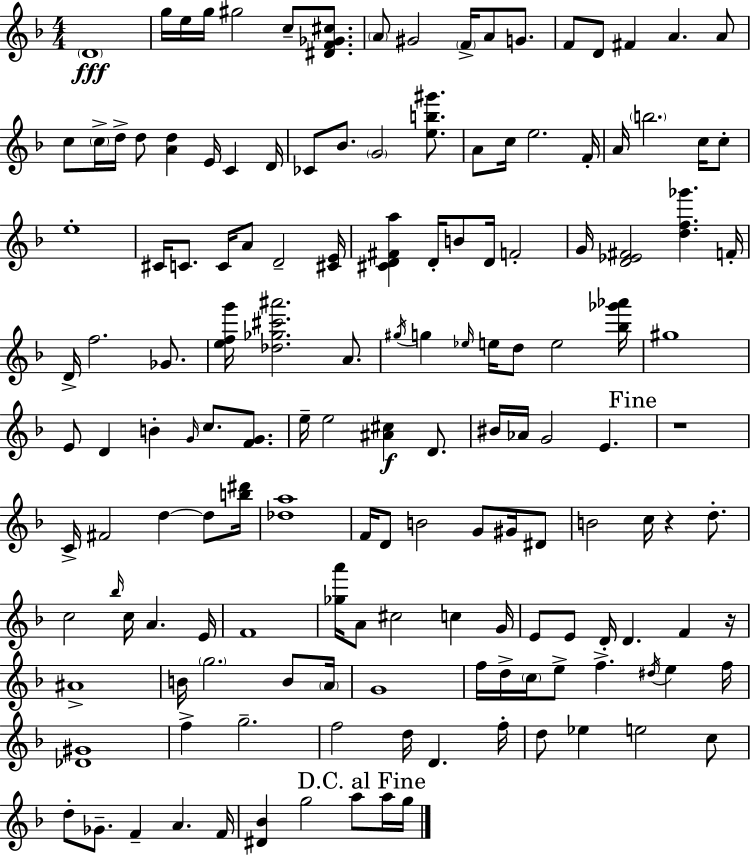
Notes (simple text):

D4/w G5/s E5/s G5/s G#5/h C5/e [D#4,F4,Gb4,C#5]/e. A4/e G#4/h F4/s A4/e G4/e. F4/e D4/e F#4/q A4/q. A4/e C5/e C5/s D5/s D5/e [A4,D5]/q E4/s C4/q D4/s Cb4/e Bb4/e. G4/h [E5,B5,G#6]/e. A4/e C5/s E5/h. F4/s A4/s B5/h. C5/s C5/e E5/w C#4/s C4/e. C4/s A4/e D4/h [C#4,E4]/s [C#4,D4,F#4,A5]/q D4/s B4/e D4/s F4/h G4/s [D4,Eb4,F#4]/h [D5,F5,Gb6]/q. F4/s D4/s F5/h. Gb4/e. [E5,F5,G6]/s [Db5,Gb5,C#6,A#6]/h. A4/e. {G#5/s} G5/q {Eb5/s} E5/s D5/e E5/h [Bb5,Gb6,Ab6]/s G#5/w E4/e D4/q B4/q {G4/s} C5/e. [F4,G4]/e. E5/s E5/h [A#4,C#5]/q D4/e. B#4/s Ab4/s G4/h E4/q. R/w C4/s F#4/h D5/q D5/e [B5,D#6]/s [Db5,A5]/w F4/s D4/e B4/h G4/e G#4/s D#4/e B4/h C5/s R/q D5/e. C5/h {Bb5/s} C5/s A4/q. E4/s F4/w [Gb5,A6]/s A4/e C#5/h C5/q G4/s E4/e E4/e D4/s D4/q. F4/q R/s A#4/w B4/s G5/h. B4/e A4/s G4/w F5/s D5/s C5/s E5/e F5/q. {D#5/s} E5/q F5/s [Db4,G#4]/w F5/q G5/h. F5/h D5/s D4/q. F5/s D5/e Eb5/q E5/h C5/e D5/e Gb4/e. F4/q A4/q. F4/s [D#4,Bb4]/q G5/h A5/e A5/s G5/s